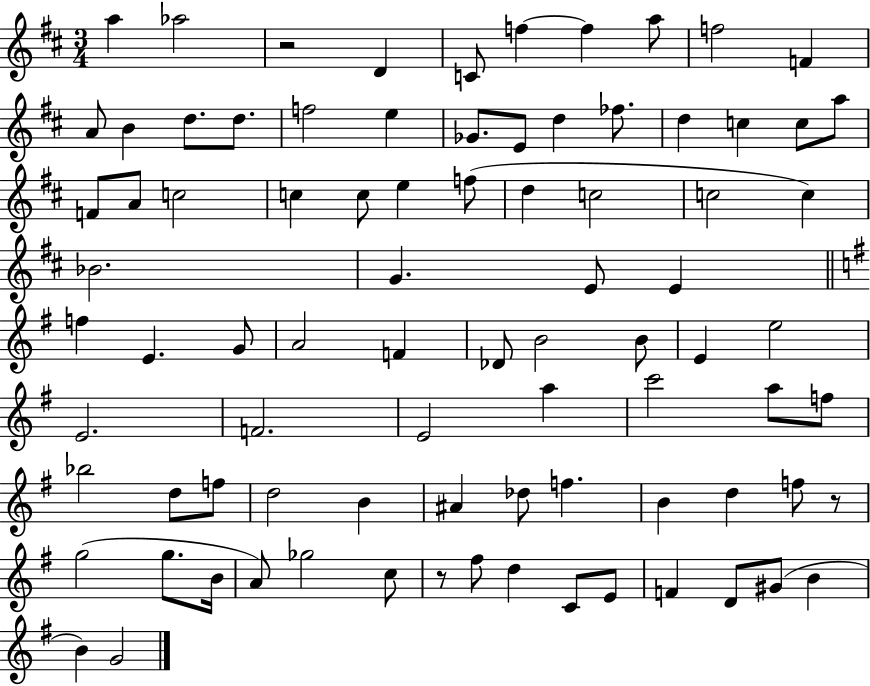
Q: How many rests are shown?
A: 3